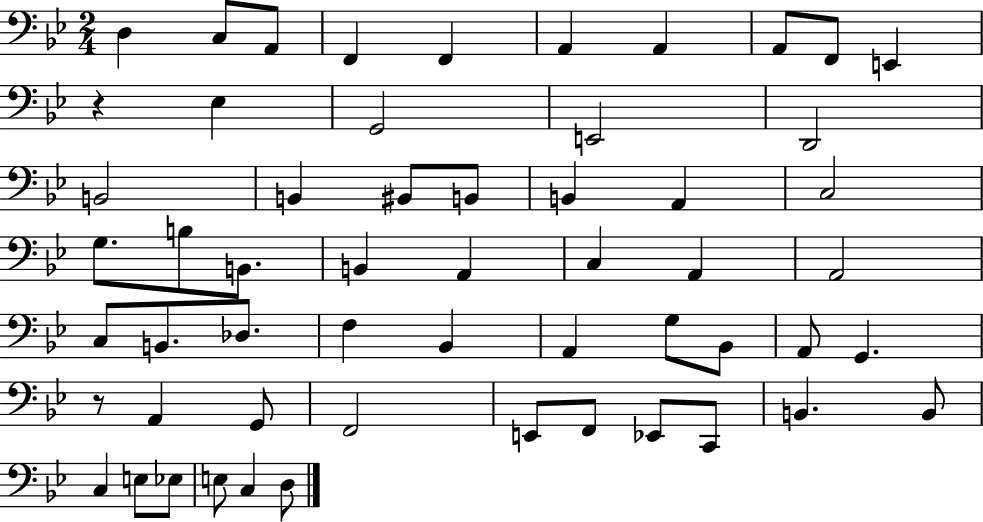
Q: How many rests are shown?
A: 2